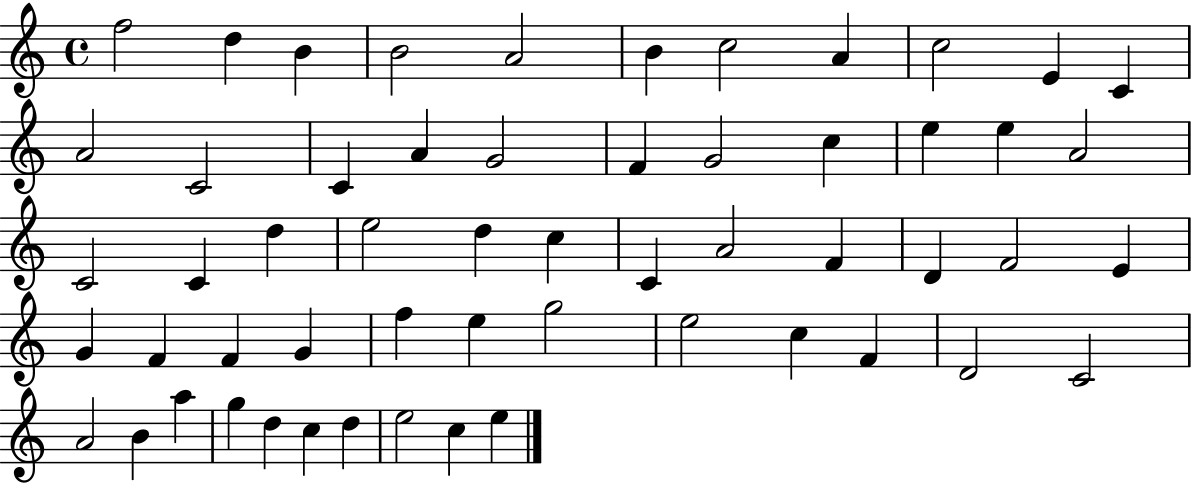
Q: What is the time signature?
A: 4/4